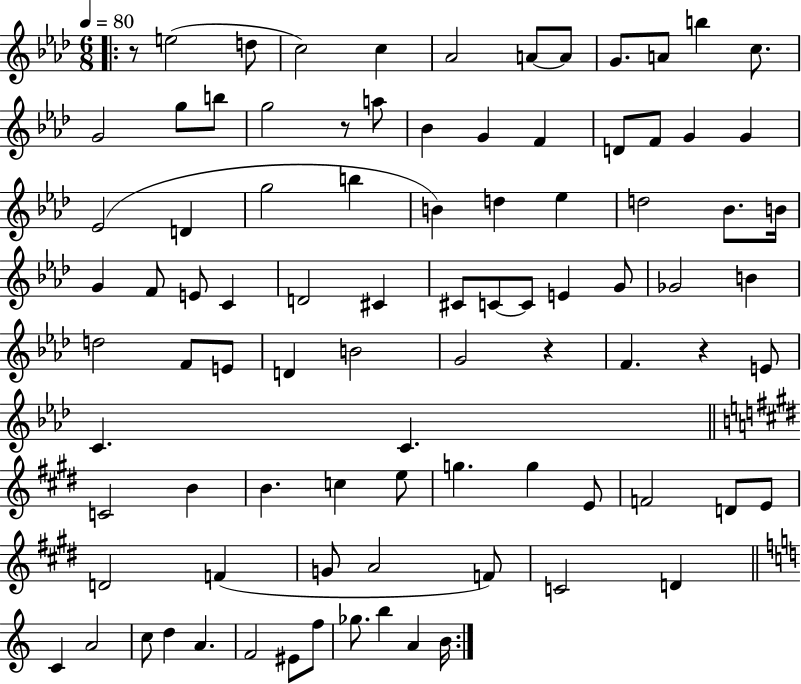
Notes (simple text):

R/e E5/h D5/e C5/h C5/q Ab4/h A4/e A4/e G4/e. A4/e B5/q C5/e. G4/h G5/e B5/e G5/h R/e A5/e Bb4/q G4/q F4/q D4/e F4/e G4/q G4/q Eb4/h D4/q G5/h B5/q B4/q D5/q Eb5/q D5/h Bb4/e. B4/s G4/q F4/e E4/e C4/q D4/h C#4/q C#4/e C4/e C4/e E4/q G4/e Gb4/h B4/q D5/h F4/e E4/e D4/q B4/h G4/h R/q F4/q. R/q E4/e C4/q. C4/q. C4/h B4/q B4/q. C5/q E5/e G5/q. G5/q E4/e F4/h D4/e E4/e D4/h F4/q G4/e A4/h F4/e C4/h D4/q C4/q A4/h C5/e D5/q A4/q. F4/h E#4/e F5/e Gb5/e. B5/q A4/q B4/s